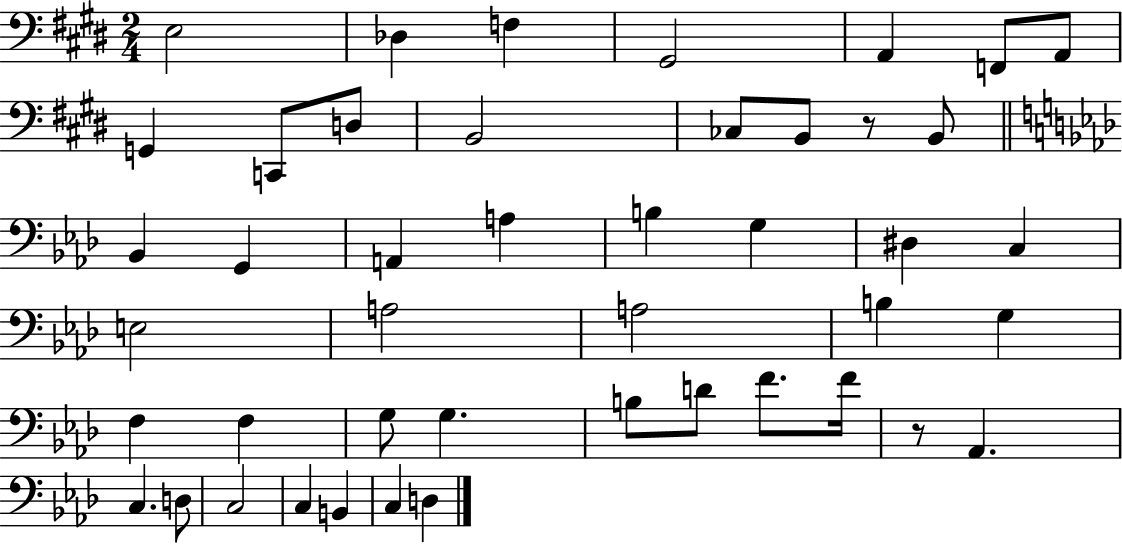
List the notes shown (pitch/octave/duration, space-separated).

E3/h Db3/q F3/q G#2/h A2/q F2/e A2/e G2/q C2/e D3/e B2/h Cb3/e B2/e R/e B2/e Bb2/q G2/q A2/q A3/q B3/q G3/q D#3/q C3/q E3/h A3/h A3/h B3/q G3/q F3/q F3/q G3/e G3/q. B3/e D4/e F4/e. F4/s R/e Ab2/q. C3/q. D3/e C3/h C3/q B2/q C3/q D3/q